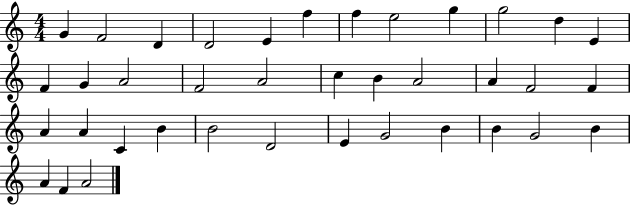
G4/q F4/h D4/q D4/h E4/q F5/q F5/q E5/h G5/q G5/h D5/q E4/q F4/q G4/q A4/h F4/h A4/h C5/q B4/q A4/h A4/q F4/h F4/q A4/q A4/q C4/q B4/q B4/h D4/h E4/q G4/h B4/q B4/q G4/h B4/q A4/q F4/q A4/h